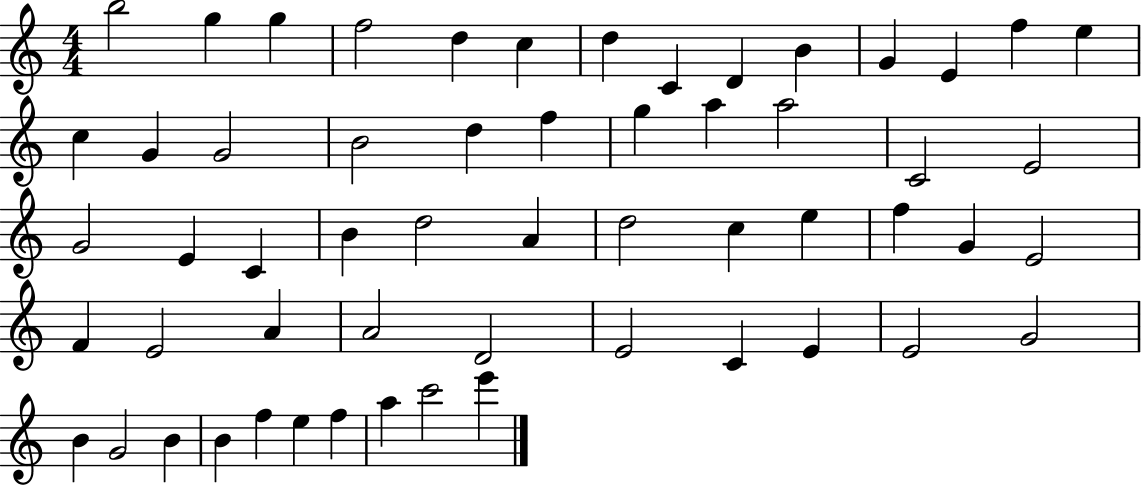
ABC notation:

X:1
T:
M:4/4
L:1/8
K:C
b4 g2 g2 | f4 d2 c2 | d2 C2 D2 B2 | G2 E2 f2 e2 |
c2 G2 G4 | B4 d2 f2 | g2 a2 a4 | C4 E4 |
G4 E2 C2 | B2 d4 A2 | d4 c2 e2 | f2 G2 E4 |
F2 E4 A2 | A4 D4 | E4 C2 E2 | E4 G4 |
B2 G4 B2 | B2 f2 e2 f2 | a2 c'4 e'2 |]